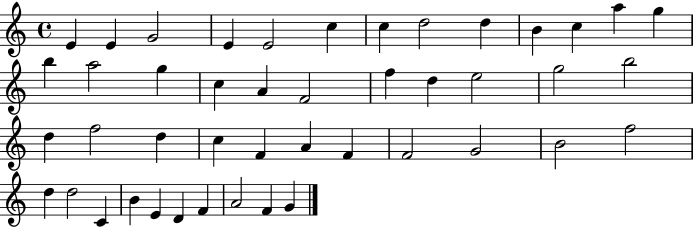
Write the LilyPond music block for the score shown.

{
  \clef treble
  \time 4/4
  \defaultTimeSignature
  \key c \major
  e'4 e'4 g'2 | e'4 e'2 c''4 | c''4 d''2 d''4 | b'4 c''4 a''4 g''4 | \break b''4 a''2 g''4 | c''4 a'4 f'2 | f''4 d''4 e''2 | g''2 b''2 | \break d''4 f''2 d''4 | c''4 f'4 a'4 f'4 | f'2 g'2 | b'2 f''2 | \break d''4 d''2 c'4 | b'4 e'4 d'4 f'4 | a'2 f'4 g'4 | \bar "|."
}